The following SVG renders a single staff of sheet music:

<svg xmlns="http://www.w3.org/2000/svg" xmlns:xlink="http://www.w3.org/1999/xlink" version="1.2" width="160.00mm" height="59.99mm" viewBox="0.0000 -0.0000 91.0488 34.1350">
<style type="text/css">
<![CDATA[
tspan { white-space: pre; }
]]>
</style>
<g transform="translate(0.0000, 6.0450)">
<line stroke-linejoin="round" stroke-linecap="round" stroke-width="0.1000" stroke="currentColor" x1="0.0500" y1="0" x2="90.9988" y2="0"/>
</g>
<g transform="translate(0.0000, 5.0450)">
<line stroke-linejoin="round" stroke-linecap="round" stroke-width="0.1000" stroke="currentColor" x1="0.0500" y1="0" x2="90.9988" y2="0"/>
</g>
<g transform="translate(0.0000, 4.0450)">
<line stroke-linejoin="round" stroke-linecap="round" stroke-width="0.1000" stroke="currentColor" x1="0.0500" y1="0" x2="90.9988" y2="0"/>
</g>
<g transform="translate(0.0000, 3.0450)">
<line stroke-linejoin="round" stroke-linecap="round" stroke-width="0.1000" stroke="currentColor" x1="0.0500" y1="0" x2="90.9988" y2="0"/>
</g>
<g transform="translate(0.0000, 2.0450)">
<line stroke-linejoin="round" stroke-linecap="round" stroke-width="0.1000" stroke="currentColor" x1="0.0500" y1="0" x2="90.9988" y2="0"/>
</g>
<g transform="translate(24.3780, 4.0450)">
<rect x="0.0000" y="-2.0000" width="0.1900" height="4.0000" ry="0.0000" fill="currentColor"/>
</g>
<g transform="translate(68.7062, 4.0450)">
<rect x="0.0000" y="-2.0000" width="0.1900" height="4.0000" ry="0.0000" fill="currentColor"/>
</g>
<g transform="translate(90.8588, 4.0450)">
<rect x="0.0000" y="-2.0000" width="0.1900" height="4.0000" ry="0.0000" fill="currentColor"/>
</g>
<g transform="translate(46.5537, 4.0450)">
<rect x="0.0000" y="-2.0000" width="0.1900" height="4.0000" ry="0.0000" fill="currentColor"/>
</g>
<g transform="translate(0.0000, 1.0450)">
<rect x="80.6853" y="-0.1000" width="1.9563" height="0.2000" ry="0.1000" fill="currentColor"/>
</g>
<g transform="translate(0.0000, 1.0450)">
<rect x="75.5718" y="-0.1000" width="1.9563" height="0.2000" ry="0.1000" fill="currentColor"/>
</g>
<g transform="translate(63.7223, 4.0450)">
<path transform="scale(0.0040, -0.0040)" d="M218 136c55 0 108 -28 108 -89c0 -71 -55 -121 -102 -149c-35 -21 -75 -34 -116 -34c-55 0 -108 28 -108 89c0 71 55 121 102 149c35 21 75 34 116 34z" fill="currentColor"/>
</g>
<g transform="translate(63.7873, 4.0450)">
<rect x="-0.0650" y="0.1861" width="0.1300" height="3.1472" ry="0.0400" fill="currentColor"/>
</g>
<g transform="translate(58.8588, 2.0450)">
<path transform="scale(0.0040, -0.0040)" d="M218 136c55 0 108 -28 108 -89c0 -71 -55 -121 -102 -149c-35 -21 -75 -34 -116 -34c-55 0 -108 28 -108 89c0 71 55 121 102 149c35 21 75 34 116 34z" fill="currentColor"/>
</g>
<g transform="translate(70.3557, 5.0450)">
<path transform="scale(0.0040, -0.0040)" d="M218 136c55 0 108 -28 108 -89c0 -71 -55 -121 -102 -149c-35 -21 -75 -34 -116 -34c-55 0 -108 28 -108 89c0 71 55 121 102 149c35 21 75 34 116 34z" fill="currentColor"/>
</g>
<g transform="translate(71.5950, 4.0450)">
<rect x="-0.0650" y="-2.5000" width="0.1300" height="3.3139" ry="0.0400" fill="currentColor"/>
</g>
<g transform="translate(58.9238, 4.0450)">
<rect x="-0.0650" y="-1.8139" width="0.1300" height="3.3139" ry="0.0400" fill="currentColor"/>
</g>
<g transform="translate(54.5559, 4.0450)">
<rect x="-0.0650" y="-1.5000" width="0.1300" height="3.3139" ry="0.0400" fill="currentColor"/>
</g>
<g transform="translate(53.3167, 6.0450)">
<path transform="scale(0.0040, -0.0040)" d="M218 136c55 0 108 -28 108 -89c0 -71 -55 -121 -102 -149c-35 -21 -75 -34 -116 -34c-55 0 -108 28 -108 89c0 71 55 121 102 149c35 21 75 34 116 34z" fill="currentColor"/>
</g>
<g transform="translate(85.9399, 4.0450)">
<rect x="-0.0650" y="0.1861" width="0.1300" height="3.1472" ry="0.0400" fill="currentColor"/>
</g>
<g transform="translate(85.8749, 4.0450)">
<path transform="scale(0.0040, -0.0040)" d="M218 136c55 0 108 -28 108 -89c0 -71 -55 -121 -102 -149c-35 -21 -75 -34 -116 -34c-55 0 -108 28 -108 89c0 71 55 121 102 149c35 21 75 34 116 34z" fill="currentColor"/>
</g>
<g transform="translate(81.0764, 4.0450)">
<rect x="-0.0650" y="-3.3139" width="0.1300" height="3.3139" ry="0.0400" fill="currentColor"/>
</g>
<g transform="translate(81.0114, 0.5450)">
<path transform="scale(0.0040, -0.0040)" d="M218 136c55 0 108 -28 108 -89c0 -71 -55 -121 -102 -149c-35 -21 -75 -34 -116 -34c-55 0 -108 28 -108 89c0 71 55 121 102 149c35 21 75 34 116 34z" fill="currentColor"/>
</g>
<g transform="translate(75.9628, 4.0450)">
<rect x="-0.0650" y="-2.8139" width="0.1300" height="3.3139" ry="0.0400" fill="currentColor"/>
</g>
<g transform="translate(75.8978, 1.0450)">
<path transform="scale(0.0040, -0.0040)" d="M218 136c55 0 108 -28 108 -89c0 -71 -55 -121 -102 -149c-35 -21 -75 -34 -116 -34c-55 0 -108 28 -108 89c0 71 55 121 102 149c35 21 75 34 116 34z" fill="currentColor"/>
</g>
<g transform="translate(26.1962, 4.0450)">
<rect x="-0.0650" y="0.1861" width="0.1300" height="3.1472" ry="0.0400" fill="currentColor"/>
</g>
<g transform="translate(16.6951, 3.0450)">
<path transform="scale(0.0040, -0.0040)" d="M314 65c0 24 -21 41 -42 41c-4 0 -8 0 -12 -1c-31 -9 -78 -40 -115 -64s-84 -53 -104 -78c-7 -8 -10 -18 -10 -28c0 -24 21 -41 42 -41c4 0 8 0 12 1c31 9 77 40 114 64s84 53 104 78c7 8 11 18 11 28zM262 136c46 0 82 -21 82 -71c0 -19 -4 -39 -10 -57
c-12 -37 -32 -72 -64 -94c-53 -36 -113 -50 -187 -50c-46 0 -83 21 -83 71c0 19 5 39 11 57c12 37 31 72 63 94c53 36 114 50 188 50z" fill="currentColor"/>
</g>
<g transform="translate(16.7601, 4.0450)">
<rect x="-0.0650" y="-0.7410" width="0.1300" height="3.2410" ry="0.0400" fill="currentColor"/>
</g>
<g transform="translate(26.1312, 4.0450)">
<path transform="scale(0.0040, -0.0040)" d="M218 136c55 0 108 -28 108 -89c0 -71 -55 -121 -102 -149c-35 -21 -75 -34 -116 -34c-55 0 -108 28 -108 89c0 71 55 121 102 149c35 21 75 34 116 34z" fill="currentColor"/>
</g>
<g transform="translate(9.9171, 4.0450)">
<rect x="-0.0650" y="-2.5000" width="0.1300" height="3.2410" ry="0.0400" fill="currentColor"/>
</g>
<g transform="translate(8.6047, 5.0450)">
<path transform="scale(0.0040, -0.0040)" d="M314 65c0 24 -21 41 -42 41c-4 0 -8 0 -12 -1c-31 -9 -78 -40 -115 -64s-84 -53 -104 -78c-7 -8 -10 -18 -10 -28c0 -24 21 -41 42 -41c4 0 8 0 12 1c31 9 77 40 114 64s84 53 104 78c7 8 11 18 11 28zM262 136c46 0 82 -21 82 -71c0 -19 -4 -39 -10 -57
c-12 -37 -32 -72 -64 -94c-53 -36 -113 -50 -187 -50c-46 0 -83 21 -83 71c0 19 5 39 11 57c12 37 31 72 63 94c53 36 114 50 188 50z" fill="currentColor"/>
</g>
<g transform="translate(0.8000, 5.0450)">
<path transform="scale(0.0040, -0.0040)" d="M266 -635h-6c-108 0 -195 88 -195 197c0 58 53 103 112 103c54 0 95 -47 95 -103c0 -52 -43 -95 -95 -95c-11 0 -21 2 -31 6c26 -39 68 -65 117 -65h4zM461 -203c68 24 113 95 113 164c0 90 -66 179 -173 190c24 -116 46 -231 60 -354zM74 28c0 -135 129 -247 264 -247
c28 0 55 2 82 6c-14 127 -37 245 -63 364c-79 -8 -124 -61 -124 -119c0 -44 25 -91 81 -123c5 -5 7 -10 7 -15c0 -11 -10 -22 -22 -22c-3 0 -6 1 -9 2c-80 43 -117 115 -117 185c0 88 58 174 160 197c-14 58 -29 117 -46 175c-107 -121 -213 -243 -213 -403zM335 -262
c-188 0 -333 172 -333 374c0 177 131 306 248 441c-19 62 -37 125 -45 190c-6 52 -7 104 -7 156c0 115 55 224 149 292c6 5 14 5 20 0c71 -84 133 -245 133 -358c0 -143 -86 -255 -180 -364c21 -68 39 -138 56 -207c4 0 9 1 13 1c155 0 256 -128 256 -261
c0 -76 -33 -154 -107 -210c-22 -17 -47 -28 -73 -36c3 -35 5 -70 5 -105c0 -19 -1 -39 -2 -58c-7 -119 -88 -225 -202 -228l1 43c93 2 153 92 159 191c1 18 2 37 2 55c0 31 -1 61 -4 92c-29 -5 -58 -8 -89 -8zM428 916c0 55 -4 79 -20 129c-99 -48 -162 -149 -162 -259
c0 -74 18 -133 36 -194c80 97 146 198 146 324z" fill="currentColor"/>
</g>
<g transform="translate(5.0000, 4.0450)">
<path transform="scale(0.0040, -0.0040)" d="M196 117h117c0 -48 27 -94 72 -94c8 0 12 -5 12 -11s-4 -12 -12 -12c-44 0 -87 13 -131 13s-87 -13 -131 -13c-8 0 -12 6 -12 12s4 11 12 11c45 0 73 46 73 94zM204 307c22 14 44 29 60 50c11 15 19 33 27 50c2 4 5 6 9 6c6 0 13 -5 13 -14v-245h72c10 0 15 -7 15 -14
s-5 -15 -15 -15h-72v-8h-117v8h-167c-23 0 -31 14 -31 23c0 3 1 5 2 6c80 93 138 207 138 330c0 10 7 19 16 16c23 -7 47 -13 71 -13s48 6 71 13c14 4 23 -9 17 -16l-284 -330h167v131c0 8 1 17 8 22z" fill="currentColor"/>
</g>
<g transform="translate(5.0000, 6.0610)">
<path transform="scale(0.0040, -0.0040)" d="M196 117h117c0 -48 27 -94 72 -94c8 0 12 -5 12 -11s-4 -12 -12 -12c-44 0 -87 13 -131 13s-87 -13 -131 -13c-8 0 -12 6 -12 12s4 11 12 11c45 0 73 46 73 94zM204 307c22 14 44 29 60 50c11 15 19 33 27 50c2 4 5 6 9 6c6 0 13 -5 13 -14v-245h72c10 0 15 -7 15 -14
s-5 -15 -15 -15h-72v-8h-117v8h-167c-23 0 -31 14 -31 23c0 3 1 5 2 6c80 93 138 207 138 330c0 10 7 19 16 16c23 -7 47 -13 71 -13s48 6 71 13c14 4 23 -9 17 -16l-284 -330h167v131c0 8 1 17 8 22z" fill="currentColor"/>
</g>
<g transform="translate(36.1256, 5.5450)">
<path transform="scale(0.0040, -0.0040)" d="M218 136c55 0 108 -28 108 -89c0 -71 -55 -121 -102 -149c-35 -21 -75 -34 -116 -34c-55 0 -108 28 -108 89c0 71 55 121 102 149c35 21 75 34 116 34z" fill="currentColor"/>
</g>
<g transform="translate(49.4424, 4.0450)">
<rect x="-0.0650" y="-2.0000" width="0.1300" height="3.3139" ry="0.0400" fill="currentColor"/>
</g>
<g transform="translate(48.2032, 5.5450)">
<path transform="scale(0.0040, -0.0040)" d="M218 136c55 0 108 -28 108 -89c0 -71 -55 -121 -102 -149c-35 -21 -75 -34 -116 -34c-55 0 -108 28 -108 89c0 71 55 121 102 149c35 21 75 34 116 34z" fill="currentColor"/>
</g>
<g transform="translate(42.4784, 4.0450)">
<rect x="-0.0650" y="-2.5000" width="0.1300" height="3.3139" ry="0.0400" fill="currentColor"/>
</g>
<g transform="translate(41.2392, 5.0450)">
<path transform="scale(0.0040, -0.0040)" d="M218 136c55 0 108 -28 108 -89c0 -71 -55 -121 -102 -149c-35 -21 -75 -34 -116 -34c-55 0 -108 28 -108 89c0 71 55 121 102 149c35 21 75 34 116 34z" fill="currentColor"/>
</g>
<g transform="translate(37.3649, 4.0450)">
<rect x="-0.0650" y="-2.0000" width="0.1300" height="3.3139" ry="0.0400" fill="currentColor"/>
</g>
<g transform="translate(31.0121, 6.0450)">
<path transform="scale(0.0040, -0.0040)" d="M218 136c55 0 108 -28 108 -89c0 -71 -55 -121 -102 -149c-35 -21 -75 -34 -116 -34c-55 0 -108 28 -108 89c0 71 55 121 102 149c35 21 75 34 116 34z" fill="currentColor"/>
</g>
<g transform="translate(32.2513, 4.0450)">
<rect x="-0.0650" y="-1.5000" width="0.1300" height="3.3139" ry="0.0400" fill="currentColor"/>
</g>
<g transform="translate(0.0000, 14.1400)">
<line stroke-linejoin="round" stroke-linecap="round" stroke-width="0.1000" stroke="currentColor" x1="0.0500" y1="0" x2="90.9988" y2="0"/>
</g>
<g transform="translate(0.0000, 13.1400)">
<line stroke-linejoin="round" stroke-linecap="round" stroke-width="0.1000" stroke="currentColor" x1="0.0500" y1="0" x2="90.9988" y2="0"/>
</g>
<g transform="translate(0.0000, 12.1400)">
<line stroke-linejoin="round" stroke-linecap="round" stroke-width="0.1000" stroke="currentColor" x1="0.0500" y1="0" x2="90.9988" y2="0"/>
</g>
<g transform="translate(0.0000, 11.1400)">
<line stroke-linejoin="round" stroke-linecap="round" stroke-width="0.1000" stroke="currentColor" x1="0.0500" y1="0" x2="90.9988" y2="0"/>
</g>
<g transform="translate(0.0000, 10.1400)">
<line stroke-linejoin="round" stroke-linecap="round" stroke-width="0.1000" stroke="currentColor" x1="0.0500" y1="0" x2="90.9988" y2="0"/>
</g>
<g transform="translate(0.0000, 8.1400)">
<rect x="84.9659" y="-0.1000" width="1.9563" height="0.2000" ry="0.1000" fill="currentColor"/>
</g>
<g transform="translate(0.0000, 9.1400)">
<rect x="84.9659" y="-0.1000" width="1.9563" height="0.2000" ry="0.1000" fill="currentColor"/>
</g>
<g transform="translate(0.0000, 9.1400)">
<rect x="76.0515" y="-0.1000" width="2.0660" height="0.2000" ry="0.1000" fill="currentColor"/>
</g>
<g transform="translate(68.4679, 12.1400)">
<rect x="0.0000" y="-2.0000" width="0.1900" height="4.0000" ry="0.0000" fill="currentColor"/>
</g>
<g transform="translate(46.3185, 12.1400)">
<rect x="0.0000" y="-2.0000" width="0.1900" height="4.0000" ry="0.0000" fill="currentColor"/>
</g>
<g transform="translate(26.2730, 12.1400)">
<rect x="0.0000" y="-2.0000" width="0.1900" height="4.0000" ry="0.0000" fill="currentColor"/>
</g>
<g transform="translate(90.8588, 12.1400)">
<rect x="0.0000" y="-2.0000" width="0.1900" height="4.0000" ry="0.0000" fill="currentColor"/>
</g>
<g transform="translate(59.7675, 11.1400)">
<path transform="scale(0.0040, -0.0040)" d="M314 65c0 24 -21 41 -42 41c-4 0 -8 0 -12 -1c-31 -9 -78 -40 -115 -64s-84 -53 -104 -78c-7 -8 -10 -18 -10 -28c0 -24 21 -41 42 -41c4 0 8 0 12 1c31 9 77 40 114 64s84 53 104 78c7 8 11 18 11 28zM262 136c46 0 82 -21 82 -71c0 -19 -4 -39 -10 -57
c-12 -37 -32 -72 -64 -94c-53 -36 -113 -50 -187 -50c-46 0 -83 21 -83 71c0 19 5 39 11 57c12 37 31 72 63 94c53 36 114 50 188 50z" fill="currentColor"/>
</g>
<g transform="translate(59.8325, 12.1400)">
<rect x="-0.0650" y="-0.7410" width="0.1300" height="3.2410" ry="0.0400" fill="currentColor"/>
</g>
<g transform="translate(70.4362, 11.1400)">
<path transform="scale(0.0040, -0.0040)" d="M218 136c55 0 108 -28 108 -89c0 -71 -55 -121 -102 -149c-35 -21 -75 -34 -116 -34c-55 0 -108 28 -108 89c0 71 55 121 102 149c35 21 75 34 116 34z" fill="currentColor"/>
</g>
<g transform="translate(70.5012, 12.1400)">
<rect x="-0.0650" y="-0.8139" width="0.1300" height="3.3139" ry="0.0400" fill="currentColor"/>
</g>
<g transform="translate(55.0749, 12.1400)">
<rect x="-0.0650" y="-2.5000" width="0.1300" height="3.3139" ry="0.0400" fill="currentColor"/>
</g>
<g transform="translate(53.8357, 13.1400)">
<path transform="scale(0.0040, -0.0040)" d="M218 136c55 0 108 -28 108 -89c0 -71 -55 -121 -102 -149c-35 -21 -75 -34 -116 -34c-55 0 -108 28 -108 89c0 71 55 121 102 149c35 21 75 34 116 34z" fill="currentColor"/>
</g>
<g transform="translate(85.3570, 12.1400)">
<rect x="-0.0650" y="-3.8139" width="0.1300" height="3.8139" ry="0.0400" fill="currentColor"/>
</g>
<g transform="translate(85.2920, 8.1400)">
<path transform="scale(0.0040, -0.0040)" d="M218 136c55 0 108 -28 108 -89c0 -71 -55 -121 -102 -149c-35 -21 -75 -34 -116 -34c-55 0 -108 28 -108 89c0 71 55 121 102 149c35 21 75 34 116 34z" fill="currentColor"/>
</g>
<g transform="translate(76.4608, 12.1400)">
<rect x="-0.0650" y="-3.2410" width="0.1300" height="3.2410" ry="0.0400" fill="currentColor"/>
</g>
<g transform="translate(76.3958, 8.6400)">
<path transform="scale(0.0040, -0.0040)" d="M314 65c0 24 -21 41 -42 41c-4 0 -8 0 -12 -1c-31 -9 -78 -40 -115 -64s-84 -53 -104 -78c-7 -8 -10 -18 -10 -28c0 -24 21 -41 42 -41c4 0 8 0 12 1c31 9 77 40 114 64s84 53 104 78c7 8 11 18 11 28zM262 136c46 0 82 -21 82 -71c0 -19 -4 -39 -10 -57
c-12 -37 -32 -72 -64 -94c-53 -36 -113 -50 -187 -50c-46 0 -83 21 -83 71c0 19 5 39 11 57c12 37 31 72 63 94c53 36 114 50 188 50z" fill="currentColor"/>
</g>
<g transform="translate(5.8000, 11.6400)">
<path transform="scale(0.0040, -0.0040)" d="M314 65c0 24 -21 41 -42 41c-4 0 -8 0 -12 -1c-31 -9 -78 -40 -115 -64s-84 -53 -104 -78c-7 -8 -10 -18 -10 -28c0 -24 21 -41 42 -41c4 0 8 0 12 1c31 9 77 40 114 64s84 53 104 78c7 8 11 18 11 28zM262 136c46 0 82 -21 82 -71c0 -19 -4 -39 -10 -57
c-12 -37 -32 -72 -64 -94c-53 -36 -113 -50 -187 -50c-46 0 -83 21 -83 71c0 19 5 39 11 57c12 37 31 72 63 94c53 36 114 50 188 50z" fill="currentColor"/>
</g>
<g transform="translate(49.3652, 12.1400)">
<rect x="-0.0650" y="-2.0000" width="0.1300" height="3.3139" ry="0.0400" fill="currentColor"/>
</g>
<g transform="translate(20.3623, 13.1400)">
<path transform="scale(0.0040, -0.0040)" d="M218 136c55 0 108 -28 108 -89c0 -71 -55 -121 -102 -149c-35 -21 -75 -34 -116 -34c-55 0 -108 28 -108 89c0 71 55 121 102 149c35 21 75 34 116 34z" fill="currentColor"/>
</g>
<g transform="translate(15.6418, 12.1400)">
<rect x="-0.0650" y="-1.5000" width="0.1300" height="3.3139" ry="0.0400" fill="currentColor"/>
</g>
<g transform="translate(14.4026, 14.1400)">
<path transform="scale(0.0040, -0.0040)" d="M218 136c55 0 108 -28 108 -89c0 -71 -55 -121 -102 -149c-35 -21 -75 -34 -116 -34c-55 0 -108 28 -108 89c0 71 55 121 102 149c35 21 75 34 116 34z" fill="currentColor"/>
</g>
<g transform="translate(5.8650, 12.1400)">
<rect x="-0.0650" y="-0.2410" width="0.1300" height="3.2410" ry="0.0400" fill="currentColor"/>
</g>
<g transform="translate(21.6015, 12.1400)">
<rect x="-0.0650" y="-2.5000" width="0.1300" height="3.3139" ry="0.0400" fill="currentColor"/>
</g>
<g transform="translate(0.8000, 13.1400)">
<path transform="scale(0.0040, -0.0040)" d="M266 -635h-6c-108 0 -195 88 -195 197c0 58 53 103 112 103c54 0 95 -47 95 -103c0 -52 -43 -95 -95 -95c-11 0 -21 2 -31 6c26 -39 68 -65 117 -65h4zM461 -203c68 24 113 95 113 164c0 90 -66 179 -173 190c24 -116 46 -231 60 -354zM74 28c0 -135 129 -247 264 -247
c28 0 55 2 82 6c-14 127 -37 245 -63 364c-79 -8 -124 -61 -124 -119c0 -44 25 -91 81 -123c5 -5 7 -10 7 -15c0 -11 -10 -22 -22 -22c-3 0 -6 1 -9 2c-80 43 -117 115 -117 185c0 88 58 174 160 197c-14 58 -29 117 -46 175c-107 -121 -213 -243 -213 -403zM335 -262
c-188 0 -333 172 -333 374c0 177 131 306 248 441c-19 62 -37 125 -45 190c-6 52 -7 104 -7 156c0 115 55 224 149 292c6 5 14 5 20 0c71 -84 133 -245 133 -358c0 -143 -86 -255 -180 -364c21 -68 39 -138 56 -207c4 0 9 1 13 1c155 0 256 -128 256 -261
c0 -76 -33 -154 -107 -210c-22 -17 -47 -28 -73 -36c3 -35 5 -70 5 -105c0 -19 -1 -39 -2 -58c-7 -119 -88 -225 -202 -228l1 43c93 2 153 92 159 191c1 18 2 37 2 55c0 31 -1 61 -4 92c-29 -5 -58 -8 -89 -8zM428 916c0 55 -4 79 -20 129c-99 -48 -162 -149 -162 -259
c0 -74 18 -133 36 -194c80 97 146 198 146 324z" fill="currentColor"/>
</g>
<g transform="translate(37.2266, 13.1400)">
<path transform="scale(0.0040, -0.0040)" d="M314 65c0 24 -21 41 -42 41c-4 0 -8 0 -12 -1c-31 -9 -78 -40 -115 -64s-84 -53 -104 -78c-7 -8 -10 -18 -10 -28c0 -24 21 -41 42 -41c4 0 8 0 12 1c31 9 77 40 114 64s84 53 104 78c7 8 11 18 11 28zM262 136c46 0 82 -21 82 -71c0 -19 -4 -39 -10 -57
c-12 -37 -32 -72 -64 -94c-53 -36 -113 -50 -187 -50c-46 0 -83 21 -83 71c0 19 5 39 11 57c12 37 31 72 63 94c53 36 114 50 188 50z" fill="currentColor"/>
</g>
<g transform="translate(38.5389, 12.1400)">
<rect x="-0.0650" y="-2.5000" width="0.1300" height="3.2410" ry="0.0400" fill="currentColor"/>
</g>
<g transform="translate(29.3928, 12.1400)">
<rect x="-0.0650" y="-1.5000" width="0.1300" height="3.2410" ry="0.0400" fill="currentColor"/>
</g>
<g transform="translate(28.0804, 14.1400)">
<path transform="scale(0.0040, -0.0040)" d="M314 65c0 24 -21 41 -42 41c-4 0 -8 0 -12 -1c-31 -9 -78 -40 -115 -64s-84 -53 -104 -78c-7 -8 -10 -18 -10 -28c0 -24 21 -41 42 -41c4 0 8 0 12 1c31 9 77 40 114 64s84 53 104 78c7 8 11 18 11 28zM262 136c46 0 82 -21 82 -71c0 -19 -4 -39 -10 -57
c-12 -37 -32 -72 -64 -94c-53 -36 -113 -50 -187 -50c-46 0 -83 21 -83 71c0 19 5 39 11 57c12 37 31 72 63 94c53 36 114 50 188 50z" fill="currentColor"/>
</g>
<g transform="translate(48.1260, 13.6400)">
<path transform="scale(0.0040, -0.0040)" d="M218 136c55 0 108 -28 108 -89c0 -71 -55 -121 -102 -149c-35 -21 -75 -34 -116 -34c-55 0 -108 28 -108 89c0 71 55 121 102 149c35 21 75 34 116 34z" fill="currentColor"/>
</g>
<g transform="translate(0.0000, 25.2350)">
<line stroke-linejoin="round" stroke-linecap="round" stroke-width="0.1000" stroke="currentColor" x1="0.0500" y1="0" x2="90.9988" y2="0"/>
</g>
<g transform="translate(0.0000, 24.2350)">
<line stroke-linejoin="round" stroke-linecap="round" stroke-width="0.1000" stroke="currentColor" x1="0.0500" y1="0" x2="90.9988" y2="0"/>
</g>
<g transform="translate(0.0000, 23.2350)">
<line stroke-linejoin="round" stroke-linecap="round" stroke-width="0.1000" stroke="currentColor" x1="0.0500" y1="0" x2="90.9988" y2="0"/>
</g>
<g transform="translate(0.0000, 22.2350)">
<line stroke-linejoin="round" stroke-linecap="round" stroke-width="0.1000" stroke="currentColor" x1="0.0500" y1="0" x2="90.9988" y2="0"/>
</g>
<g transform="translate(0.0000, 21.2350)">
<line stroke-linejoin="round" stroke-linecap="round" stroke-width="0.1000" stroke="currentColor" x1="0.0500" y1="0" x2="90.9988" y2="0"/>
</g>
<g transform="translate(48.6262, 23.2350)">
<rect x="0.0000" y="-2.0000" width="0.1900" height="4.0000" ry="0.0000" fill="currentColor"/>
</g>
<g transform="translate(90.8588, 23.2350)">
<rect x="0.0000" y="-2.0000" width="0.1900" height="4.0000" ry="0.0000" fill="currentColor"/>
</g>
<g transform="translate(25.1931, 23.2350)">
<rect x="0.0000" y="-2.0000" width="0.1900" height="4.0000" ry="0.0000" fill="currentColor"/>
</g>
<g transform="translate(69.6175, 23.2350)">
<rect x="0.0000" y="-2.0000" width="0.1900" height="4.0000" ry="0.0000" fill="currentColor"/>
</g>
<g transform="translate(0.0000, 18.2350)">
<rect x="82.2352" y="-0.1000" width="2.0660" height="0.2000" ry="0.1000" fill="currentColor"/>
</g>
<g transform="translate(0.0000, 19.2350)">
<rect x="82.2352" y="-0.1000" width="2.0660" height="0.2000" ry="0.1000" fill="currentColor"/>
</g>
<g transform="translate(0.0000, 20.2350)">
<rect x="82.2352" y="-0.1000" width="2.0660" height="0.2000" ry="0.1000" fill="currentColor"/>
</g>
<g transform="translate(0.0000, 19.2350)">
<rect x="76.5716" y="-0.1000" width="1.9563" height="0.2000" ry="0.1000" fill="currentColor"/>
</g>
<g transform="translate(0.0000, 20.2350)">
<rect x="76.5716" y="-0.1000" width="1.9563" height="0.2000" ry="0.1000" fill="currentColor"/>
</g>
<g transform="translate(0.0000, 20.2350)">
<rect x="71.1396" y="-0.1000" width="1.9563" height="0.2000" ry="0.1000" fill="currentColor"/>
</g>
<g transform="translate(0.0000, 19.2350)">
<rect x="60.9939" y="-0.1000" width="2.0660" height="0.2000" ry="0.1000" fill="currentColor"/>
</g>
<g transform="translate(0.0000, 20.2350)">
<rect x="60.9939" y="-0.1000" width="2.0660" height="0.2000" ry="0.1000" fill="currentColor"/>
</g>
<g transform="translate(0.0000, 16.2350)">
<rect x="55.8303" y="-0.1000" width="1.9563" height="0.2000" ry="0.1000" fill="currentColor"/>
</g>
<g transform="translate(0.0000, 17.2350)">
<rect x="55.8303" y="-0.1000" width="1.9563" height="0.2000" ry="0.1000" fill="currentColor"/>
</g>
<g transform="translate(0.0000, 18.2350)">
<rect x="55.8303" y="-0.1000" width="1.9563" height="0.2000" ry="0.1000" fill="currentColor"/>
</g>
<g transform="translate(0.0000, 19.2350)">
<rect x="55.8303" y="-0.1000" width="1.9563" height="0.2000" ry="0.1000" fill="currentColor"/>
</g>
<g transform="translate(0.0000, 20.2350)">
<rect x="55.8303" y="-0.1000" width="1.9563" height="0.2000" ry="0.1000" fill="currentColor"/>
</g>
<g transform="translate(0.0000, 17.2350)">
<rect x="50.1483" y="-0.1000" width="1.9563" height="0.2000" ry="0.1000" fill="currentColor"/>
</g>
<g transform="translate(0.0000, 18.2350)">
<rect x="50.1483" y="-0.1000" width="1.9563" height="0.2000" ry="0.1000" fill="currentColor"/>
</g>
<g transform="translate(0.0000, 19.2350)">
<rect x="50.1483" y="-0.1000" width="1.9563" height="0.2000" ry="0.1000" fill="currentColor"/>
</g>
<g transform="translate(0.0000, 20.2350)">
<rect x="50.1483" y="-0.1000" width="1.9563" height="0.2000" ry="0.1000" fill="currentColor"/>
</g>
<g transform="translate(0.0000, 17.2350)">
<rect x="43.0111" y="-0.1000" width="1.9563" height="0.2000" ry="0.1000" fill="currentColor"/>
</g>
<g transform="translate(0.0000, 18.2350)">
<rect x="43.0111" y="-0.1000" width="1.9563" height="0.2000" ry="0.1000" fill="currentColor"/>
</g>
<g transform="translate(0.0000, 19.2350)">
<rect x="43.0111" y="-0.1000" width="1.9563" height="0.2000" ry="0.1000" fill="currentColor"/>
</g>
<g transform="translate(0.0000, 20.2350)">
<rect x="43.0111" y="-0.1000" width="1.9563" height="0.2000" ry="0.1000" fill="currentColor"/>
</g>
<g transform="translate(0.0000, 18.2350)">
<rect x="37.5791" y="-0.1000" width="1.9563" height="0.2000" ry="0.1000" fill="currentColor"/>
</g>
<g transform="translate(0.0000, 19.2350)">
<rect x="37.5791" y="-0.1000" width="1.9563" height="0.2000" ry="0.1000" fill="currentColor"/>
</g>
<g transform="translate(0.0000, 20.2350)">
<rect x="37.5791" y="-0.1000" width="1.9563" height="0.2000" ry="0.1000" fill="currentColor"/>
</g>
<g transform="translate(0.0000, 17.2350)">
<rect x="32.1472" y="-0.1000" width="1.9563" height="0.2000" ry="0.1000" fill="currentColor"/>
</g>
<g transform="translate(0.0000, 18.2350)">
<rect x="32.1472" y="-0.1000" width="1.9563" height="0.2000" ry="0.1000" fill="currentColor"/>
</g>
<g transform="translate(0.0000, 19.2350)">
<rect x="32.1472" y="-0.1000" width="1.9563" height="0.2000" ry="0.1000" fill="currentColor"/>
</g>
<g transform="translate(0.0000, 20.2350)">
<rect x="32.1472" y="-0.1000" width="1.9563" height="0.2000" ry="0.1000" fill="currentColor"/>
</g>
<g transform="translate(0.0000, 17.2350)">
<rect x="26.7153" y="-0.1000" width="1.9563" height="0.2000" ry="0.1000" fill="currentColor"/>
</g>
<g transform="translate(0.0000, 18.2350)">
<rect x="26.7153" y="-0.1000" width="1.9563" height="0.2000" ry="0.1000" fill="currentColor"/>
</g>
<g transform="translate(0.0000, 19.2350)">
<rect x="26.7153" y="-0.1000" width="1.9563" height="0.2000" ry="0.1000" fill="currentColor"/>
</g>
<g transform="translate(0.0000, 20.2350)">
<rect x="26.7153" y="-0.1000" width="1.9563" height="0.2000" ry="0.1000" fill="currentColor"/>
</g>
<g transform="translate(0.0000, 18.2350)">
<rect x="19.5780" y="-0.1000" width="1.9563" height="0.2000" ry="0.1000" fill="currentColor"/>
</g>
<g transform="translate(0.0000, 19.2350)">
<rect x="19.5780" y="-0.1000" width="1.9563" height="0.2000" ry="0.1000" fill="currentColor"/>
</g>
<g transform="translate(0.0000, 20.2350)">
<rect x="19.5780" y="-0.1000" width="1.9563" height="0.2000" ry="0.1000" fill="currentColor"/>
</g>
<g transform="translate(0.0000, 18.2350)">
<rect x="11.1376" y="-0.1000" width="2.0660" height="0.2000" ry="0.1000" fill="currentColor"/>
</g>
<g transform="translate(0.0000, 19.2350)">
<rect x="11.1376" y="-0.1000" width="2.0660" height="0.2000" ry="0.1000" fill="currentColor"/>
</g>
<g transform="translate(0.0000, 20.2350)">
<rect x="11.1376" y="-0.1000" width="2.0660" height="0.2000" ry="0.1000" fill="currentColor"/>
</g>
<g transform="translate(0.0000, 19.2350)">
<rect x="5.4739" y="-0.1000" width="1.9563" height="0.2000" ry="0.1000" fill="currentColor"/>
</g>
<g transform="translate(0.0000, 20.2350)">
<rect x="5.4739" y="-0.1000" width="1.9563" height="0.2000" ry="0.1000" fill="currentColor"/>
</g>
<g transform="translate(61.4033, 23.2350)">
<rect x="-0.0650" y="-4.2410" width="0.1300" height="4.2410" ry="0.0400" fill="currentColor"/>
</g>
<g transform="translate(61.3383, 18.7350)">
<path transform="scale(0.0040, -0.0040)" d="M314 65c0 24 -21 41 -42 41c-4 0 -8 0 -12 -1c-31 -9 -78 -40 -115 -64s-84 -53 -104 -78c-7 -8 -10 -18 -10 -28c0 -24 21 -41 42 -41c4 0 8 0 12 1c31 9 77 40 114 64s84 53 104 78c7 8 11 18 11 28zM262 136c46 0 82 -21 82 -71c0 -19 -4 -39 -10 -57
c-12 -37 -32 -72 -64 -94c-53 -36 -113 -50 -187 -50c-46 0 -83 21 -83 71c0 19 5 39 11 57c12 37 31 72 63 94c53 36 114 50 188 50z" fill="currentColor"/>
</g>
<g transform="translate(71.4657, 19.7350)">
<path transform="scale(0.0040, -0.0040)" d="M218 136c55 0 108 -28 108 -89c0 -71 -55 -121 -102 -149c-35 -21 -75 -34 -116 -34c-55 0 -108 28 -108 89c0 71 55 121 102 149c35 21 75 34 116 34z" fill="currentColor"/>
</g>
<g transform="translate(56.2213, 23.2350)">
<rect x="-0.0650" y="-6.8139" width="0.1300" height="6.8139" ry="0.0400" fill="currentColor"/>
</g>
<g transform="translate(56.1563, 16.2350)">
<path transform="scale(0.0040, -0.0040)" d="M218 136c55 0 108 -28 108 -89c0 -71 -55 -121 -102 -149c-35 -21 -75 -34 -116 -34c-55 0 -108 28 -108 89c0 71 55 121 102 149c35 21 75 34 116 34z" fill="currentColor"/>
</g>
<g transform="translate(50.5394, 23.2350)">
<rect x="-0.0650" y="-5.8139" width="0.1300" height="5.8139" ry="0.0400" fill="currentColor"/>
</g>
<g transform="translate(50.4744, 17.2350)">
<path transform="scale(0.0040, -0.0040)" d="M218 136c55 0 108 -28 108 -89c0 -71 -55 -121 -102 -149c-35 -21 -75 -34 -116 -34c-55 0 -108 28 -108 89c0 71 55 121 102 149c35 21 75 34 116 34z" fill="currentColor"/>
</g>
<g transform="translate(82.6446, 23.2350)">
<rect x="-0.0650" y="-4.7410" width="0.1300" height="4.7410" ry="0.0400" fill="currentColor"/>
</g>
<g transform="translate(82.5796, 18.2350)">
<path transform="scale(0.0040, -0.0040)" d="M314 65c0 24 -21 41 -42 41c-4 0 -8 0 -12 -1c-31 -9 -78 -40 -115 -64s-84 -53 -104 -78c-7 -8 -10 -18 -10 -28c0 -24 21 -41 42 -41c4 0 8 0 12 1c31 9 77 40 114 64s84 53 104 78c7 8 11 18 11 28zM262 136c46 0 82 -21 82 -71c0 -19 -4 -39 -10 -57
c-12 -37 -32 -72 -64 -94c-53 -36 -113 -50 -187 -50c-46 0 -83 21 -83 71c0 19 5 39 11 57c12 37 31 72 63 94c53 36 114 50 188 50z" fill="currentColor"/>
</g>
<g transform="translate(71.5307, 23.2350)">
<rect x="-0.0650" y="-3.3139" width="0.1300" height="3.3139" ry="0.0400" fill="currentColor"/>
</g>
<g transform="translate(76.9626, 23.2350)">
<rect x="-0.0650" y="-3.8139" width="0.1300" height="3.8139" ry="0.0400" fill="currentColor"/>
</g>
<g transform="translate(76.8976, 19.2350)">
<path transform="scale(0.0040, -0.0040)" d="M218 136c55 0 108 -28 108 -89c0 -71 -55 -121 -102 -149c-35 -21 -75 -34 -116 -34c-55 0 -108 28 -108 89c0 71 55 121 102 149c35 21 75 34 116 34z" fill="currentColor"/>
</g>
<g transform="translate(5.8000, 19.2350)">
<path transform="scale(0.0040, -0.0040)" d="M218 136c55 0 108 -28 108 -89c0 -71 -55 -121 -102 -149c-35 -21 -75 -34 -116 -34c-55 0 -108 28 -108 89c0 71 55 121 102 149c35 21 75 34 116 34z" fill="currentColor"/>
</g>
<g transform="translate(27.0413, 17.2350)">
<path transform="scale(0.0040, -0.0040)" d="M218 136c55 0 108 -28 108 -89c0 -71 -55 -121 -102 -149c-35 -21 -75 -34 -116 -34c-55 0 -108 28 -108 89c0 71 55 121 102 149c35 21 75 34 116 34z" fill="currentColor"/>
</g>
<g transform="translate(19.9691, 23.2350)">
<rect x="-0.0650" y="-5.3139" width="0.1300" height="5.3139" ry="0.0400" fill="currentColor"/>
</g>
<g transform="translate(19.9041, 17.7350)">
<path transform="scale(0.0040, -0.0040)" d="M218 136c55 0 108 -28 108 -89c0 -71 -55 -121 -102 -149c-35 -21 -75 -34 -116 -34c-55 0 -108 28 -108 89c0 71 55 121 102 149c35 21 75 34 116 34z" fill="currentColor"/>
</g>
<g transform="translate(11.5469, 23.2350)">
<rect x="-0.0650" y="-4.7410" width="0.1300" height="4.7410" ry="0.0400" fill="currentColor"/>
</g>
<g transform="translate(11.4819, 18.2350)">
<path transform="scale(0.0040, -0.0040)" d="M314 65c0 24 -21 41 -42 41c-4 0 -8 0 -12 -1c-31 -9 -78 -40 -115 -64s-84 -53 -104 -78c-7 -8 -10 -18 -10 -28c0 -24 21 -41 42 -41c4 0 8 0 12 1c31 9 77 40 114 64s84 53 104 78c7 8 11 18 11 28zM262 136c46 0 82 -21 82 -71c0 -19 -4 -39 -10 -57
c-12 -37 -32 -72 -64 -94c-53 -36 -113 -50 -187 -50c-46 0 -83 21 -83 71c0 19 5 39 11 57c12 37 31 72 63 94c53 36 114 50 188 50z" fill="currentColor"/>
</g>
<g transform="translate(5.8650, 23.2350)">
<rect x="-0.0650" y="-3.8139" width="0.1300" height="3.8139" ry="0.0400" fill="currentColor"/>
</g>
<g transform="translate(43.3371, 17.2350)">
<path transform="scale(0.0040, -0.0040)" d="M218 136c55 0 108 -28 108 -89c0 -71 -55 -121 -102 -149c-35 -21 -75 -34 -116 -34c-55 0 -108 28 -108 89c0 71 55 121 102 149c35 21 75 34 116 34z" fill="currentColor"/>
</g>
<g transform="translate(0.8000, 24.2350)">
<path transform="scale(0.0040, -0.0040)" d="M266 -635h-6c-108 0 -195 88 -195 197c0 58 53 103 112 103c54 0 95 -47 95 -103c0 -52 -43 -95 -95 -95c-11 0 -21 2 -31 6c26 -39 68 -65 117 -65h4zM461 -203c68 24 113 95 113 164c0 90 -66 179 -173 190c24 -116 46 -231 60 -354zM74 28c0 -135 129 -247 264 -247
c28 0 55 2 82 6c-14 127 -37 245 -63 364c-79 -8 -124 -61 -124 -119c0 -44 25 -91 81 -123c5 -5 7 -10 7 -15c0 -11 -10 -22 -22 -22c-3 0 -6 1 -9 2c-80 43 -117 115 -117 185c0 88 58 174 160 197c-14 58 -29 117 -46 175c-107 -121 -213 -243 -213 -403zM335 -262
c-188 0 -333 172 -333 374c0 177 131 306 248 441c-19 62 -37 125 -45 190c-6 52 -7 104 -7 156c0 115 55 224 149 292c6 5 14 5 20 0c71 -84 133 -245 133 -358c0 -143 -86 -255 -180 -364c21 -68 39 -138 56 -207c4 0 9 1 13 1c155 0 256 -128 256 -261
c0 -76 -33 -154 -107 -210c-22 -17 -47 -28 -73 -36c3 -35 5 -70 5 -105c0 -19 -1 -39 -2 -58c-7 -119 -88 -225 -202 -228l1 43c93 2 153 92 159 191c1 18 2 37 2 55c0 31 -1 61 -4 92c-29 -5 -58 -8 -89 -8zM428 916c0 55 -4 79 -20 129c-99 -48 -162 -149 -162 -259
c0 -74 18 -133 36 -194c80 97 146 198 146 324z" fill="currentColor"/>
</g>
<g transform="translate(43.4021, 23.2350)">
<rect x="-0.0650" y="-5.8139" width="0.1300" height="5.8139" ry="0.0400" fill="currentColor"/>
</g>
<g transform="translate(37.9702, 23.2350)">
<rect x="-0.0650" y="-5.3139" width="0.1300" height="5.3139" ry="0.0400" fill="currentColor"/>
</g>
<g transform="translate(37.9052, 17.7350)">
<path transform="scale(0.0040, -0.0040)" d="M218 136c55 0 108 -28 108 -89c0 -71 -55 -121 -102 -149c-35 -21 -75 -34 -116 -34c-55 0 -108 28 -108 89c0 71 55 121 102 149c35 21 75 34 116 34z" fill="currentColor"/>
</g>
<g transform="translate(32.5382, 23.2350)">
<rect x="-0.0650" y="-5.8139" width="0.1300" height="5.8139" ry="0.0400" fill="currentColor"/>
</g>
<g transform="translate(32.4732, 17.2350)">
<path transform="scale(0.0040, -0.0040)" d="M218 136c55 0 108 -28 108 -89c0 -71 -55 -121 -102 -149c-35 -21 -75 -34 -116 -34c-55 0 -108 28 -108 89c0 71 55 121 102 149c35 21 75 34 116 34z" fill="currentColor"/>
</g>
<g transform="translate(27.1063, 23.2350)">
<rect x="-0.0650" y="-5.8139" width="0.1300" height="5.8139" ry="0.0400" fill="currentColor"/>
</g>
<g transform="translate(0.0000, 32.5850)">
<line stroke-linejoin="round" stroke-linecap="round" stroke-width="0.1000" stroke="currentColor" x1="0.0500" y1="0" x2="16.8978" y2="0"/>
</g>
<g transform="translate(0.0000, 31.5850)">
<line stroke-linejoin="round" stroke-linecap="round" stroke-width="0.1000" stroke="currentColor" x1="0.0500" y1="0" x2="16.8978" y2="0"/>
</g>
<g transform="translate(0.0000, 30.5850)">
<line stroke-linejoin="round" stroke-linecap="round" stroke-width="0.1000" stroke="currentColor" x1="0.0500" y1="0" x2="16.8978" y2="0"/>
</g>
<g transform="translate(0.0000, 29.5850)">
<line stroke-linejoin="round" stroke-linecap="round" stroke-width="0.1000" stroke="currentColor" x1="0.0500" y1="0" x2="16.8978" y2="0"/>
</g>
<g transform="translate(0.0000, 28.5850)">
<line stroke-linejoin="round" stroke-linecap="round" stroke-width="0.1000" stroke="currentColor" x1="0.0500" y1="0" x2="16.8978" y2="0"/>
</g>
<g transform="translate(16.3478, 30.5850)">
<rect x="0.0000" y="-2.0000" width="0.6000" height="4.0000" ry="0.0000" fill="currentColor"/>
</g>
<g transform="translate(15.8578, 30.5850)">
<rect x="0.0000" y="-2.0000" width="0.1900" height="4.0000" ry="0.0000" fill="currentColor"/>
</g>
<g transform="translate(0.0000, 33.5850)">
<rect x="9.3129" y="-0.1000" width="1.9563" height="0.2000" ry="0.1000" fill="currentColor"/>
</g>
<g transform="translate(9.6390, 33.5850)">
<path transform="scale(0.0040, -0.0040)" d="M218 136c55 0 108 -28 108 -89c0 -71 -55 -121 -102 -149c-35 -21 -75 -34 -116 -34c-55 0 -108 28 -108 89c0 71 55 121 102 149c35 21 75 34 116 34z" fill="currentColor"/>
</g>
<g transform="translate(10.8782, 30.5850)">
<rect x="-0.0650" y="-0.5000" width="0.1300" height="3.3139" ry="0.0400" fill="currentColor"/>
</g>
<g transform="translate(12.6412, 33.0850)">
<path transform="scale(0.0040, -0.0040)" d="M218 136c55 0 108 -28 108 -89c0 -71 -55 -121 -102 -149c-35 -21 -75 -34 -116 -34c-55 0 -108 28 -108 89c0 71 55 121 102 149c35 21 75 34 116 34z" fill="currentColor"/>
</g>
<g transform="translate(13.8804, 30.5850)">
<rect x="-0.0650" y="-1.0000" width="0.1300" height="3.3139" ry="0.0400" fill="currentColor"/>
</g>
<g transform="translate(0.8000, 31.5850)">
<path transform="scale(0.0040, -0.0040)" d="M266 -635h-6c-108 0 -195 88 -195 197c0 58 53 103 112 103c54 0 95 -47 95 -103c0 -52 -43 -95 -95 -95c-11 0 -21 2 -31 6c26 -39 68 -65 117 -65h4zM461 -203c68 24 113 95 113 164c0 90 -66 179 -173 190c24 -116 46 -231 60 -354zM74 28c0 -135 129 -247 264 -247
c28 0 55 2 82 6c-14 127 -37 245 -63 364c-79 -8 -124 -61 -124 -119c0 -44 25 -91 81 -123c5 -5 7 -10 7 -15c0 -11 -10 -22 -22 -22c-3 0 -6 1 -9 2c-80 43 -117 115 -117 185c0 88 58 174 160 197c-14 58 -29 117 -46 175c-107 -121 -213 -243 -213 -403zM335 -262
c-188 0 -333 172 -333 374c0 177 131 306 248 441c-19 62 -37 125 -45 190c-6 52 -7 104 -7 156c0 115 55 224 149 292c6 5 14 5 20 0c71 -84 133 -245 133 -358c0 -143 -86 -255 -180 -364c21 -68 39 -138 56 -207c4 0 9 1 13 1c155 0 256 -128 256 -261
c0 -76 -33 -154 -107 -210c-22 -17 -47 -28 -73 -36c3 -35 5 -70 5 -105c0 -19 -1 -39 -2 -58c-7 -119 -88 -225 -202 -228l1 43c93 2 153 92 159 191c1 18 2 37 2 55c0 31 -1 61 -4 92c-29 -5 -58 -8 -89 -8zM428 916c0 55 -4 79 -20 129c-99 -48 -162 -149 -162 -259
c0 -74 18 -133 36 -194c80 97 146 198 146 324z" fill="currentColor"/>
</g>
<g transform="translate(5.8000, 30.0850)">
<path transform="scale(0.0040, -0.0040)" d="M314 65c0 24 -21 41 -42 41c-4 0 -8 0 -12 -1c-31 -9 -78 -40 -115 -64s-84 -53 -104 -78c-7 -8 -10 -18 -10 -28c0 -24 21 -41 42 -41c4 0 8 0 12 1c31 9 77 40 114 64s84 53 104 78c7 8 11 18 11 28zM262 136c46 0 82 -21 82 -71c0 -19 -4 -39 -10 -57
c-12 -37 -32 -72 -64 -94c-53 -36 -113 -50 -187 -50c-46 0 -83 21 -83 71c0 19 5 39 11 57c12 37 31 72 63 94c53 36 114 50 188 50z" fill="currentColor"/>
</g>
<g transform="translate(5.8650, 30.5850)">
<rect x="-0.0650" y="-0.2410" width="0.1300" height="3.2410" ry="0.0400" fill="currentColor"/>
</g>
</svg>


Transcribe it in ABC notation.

X:1
T:
M:4/4
L:1/8
K:C
G4 d4 | B2 E2 F2 G2 | F2 E2 f2 B2 | G2 a2 b2 B2 |
c4 E2 G2 | E4 G4 | F2 G2 d4 | d2 b4 c'2 |
c'2 e'4 f'2 | g'2 g'2 f'2 g'2 | g'2 b'2 d'4 | b2 c'2 e'4 |
c4 C2 D2 |]